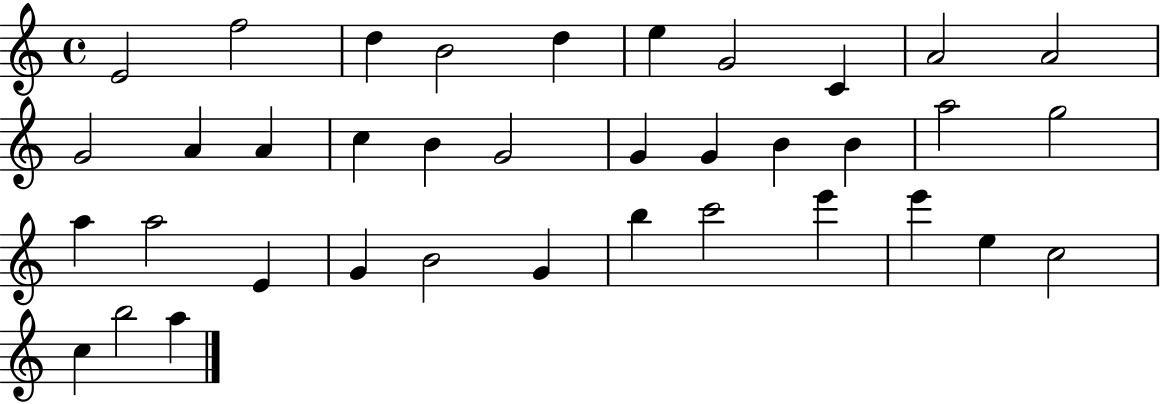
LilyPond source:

{
  \clef treble
  \time 4/4
  \defaultTimeSignature
  \key c \major
  e'2 f''2 | d''4 b'2 d''4 | e''4 g'2 c'4 | a'2 a'2 | \break g'2 a'4 a'4 | c''4 b'4 g'2 | g'4 g'4 b'4 b'4 | a''2 g''2 | \break a''4 a''2 e'4 | g'4 b'2 g'4 | b''4 c'''2 e'''4 | e'''4 e''4 c''2 | \break c''4 b''2 a''4 | \bar "|."
}